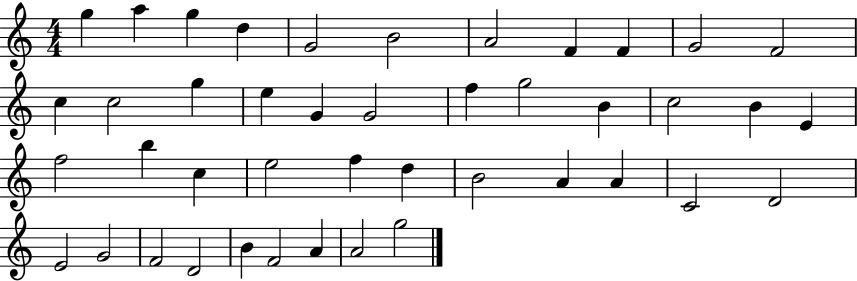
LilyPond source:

{
  \clef treble
  \numericTimeSignature
  \time 4/4
  \key c \major
  g''4 a''4 g''4 d''4 | g'2 b'2 | a'2 f'4 f'4 | g'2 f'2 | \break c''4 c''2 g''4 | e''4 g'4 g'2 | f''4 g''2 b'4 | c''2 b'4 e'4 | \break f''2 b''4 c''4 | e''2 f''4 d''4 | b'2 a'4 a'4 | c'2 d'2 | \break e'2 g'2 | f'2 d'2 | b'4 f'2 a'4 | a'2 g''2 | \break \bar "|."
}